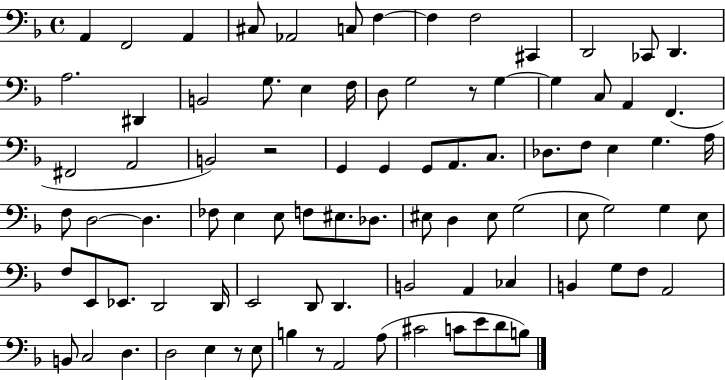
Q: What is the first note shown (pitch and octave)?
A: A2